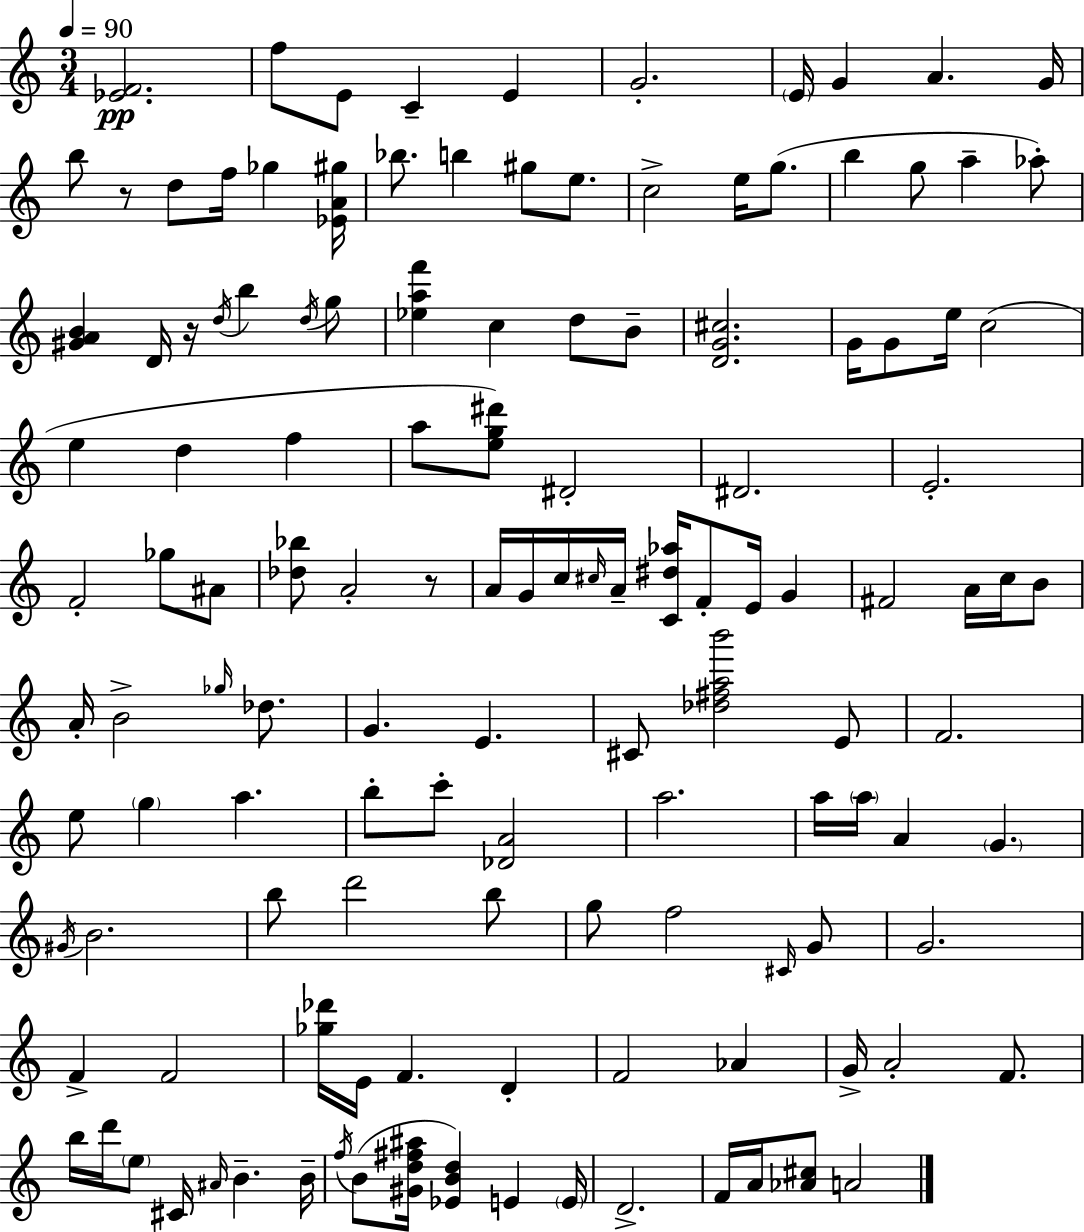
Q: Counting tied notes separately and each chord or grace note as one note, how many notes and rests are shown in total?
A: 130